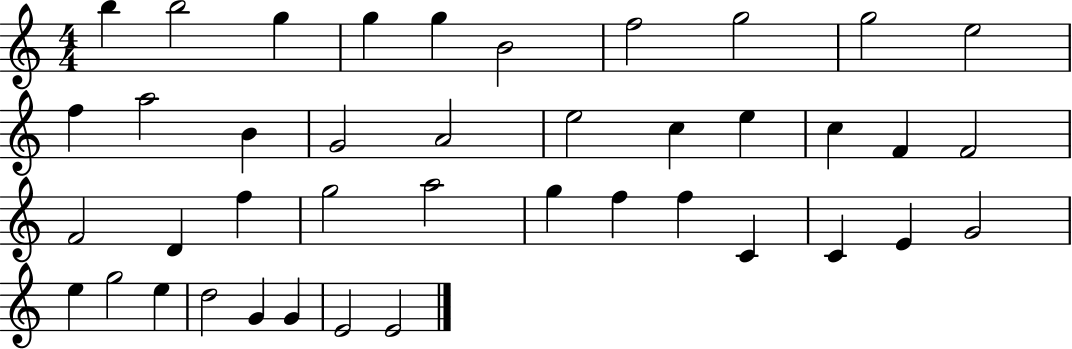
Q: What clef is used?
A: treble